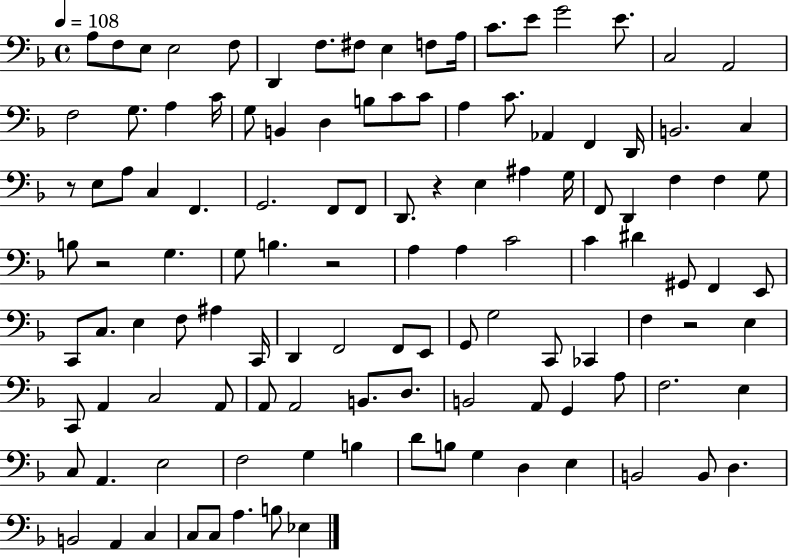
A3/e F3/e E3/e E3/h F3/e D2/q F3/e. F#3/e E3/q F3/e A3/s C4/e. E4/e G4/h E4/e. C3/h A2/h F3/h G3/e. A3/q C4/s G3/e B2/q D3/q B3/e C4/e C4/e A3/q C4/e. Ab2/q F2/q D2/s B2/h. C3/q R/e E3/e A3/e C3/q F2/q. G2/h. F2/e F2/e D2/e. R/q E3/q A#3/q G3/s F2/e D2/q F3/q F3/q G3/e B3/e R/h G3/q. G3/e B3/q. R/h A3/q A3/q C4/h C4/q D#4/q G#2/e F2/q E2/e C2/e C3/e. E3/q F3/e A#3/q C2/s D2/q F2/h F2/e E2/e G2/e G3/h C2/e Cb2/q F3/q R/h E3/q C2/e A2/q C3/h A2/e A2/e A2/h B2/e. D3/e. B2/h A2/e G2/q A3/e F3/h. E3/q C3/e A2/q. E3/h F3/h G3/q B3/q D4/e B3/e G3/q D3/q E3/q B2/h B2/e D3/q. B2/h A2/q C3/q C3/e C3/e A3/q. B3/e Eb3/q